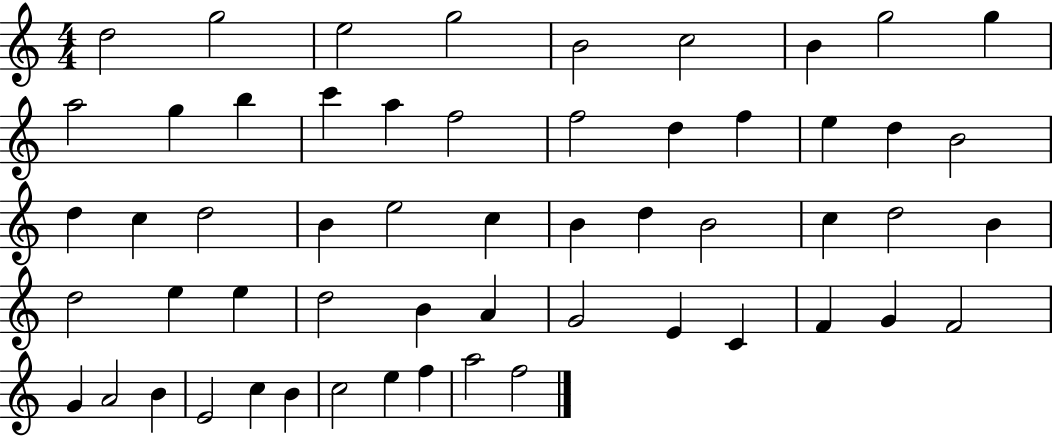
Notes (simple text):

D5/h G5/h E5/h G5/h B4/h C5/h B4/q G5/h G5/q A5/h G5/q B5/q C6/q A5/q F5/h F5/h D5/q F5/q E5/q D5/q B4/h D5/q C5/q D5/h B4/q E5/h C5/q B4/q D5/q B4/h C5/q D5/h B4/q D5/h E5/q E5/q D5/h B4/q A4/q G4/h E4/q C4/q F4/q G4/q F4/h G4/q A4/h B4/q E4/h C5/q B4/q C5/h E5/q F5/q A5/h F5/h